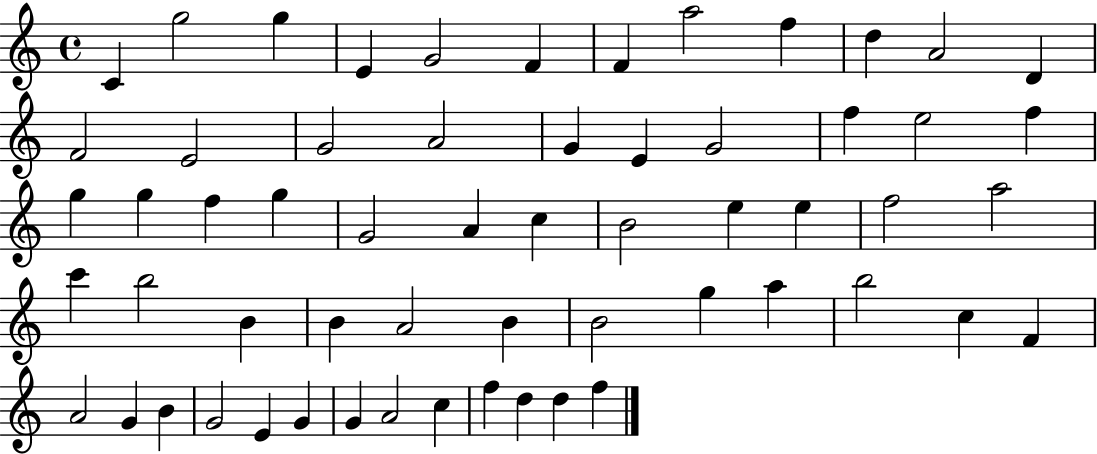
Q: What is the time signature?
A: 4/4